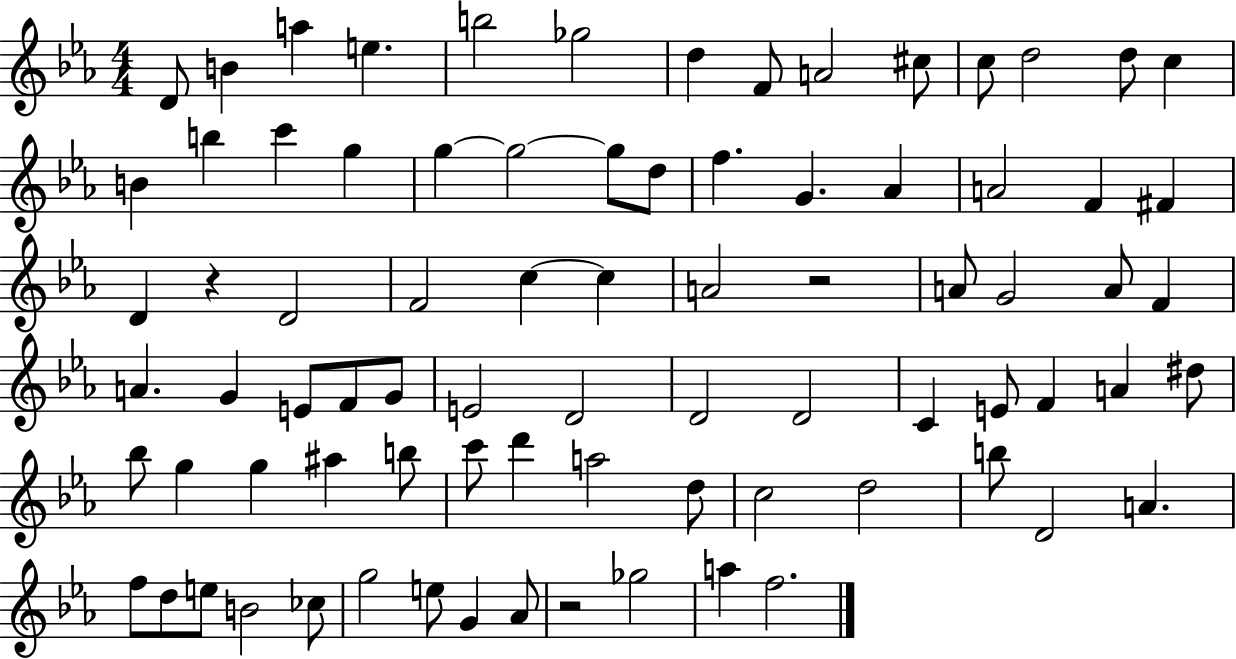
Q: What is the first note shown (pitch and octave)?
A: D4